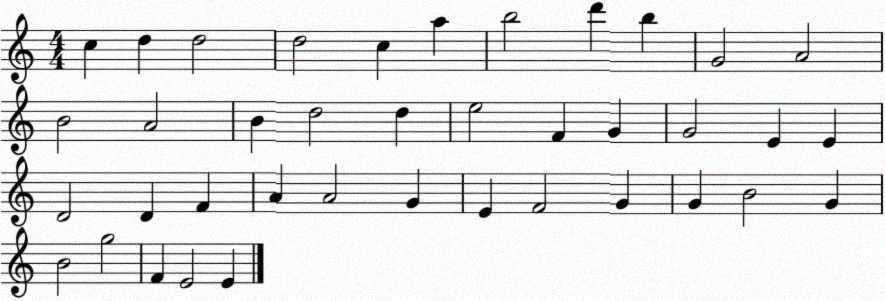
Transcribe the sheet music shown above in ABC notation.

X:1
T:
M:4/4
L:1/8
K:C
c2 d2 d4 | d4 c2 a2 | b4 d'2 b2 | G4 A4 |
B4 A4 | B2 d4 d2 | e4 F2 G2 | G4 E2 E2 |
D4 D2 F2 | A2 A4 G2 | E2 F4 G2 | G2 B4 G2 |
B4 g4 | F2 E4 E2 |]